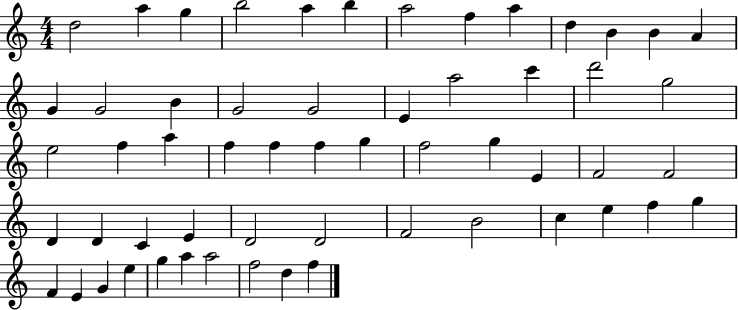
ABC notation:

X:1
T:
M:4/4
L:1/8
K:C
d4 a2 g2 | b4 a2 b2 | a4 f2 a2 | d2 B2 B2 A2 |
G2 G4 B2 | G4 G4 | E2 a4 c'2 | d'4 g4 |
e4 f2 a2 | f2 f2 f2 g2 | f4 g2 E2 | F4 F4 |
D2 D2 C2 E2 | D4 D4 | F4 B4 | c2 e2 f2 g2 |
F2 E2 G2 e2 | g2 a2 a4 | f4 d2 f2 |]